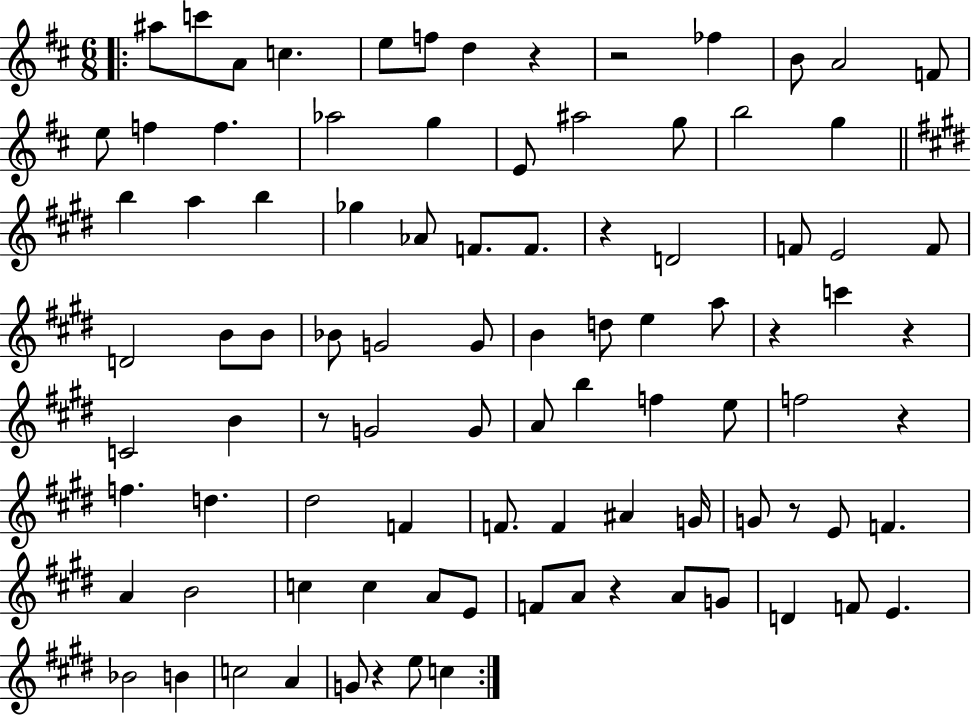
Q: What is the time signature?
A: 6/8